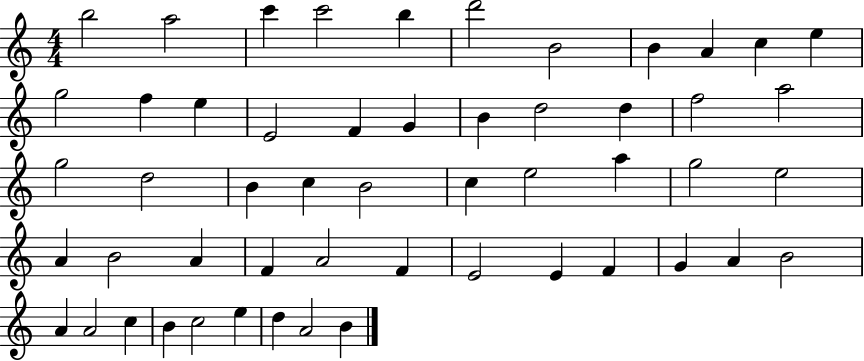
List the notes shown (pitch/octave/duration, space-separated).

B5/h A5/h C6/q C6/h B5/q D6/h B4/h B4/q A4/q C5/q E5/q G5/h F5/q E5/q E4/h F4/q G4/q B4/q D5/h D5/q F5/h A5/h G5/h D5/h B4/q C5/q B4/h C5/q E5/h A5/q G5/h E5/h A4/q B4/h A4/q F4/q A4/h F4/q E4/h E4/q F4/q G4/q A4/q B4/h A4/q A4/h C5/q B4/q C5/h E5/q D5/q A4/h B4/q